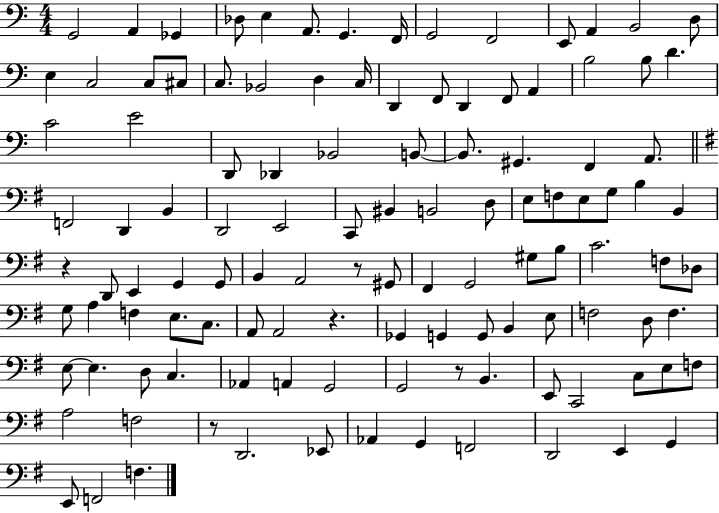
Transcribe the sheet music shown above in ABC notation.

X:1
T:
M:4/4
L:1/8
K:C clef=bass
G,,4 A,,2 _G,,2 | _D, E,2 A,,3/2 G,,3 F,,/2 | G,,4 F,,4 | E,, A,,2 B,,4 D, |
E,2 C,4 C, ^C, | C,3/2 _B,,4 D,2 C,/2 | D,,2 F,, D,,2 F,, A,,2 | B,4 B, D3 |
C4 E4 | D,, _D,,2 _B,,4 =B,,- | B,,3/2 ^G,,3 F,,2 A,,3/2 ||
K:Em clef=bass
=F,,4 D,,2 B,,2 | D,,4 E,,4 | C,, ^B,,2 =B,,4 D, | E, =F, E, G, B,2 B,,2 |
z2 D,, E,,2 G,,2 G,, | B,,2 A,,4 z ^G,, | F,,2 G,,4 ^G, B, | C6 =F, _D, |
G, A,2 =F,2 E,3/2 C,3/2 | A,, A,,4 z3 | _G,,2 =G,,2 =G,, B,,2 E, | =F,4 D, =F,3 |
E,- E,3 D, C,3 | _A,,2 =A,,2 G,,4 | G,,4 z B,,3 | E,, C,,4 C, E, =F, |
A,4 =F,4 | z D,,6 _E,, | _A,,2 G,,2 =F,,4 | D,,4 E,,2 G,,2 |
E,, =F,,4 =F,3 |]